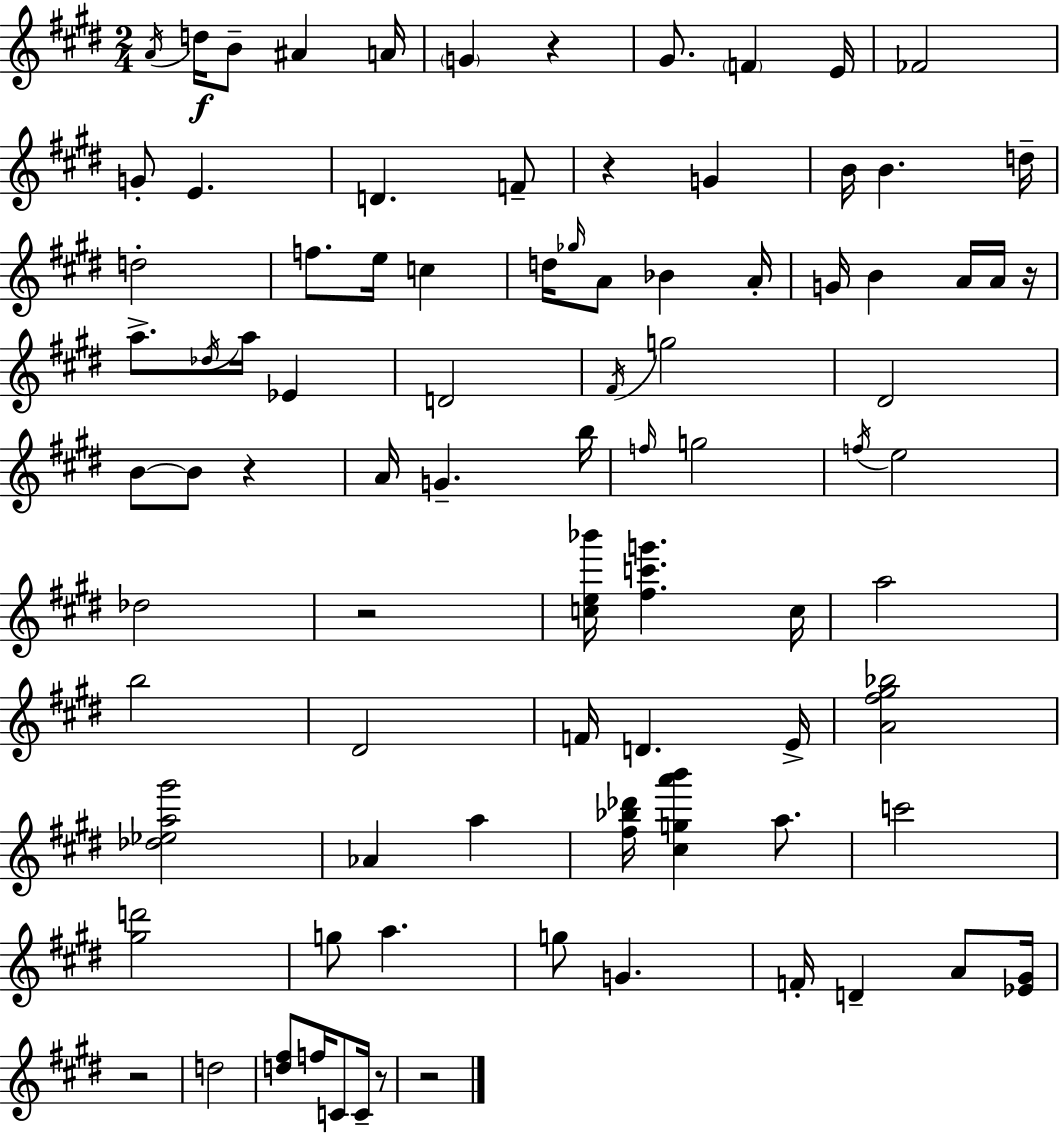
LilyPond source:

{
  \clef treble
  \numericTimeSignature
  \time 2/4
  \key e \major
  \acciaccatura { a'16 }\f d''16 b'8-- ais'4 a'16 | \parenthesize g'4 r4 | gis'8. \parenthesize f'4 e'16 | fes'2 | \break g'8-. e'4. | d'4. f'8-- | r4 g'4 | b'16 b'4. d''16-- | \break d''2-. | f''8. e''16 c''4 | d''16 \grace { ges''16 } a'8 bes'4 a'16-. | g'16 b'4 a'16 a'16 r16 | \break a''8.-> \acciaccatura { des''16 } a''16 ees'4 | d'2 | \acciaccatura { fis'16 } g''2 | dis'2 | \break b'8~ b'8 r4 | a'16 g'4.-- b''16 | \grace { f''16 } g''2 | \acciaccatura { f''16 } e''2 | \break des''2 | r2 | <c'' e'' bes'''>16 <fis'' c''' g'''>4. c''16 | a''2 | \break b''2 | dis'2 | f'16 d'4. e'16-> | <a' fis'' gis'' bes''>2 | \break <des'' ees'' a'' gis'''>2 | aes'4 a''4 | <fis'' bes'' des'''>16 <cis'' g'' a''' b'''>4 a''8. | c'''2 | \break <gis'' d'''>2 | g''8 a''4. | g''8 g'4. | f'16-. d'4-- a'8 <ees' gis'>16 | \break r2 | d''2 | <d'' fis''>8 f''16 c'8 c'16-- r8 | r2 | \break \bar "|."
}